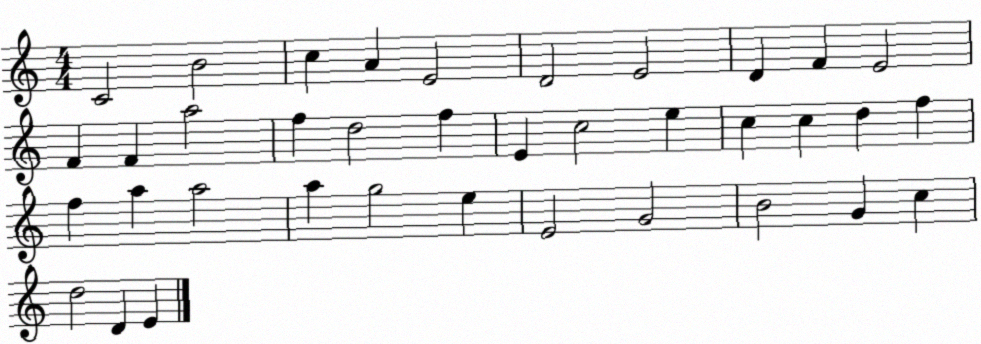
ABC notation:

X:1
T:
M:4/4
L:1/8
K:C
C4 B4 | c2 A2 E4 | D4 E4 | D2 F2 E4 |
F2 F2 a4 | f2 d4 f2 | E2 c4 e2 | c2 c2 d2 f2 |
f2 a2 a4 | a2 g4 e2 | E4 G4 | B4 G2 c2 |
d4 D2 E2 |]